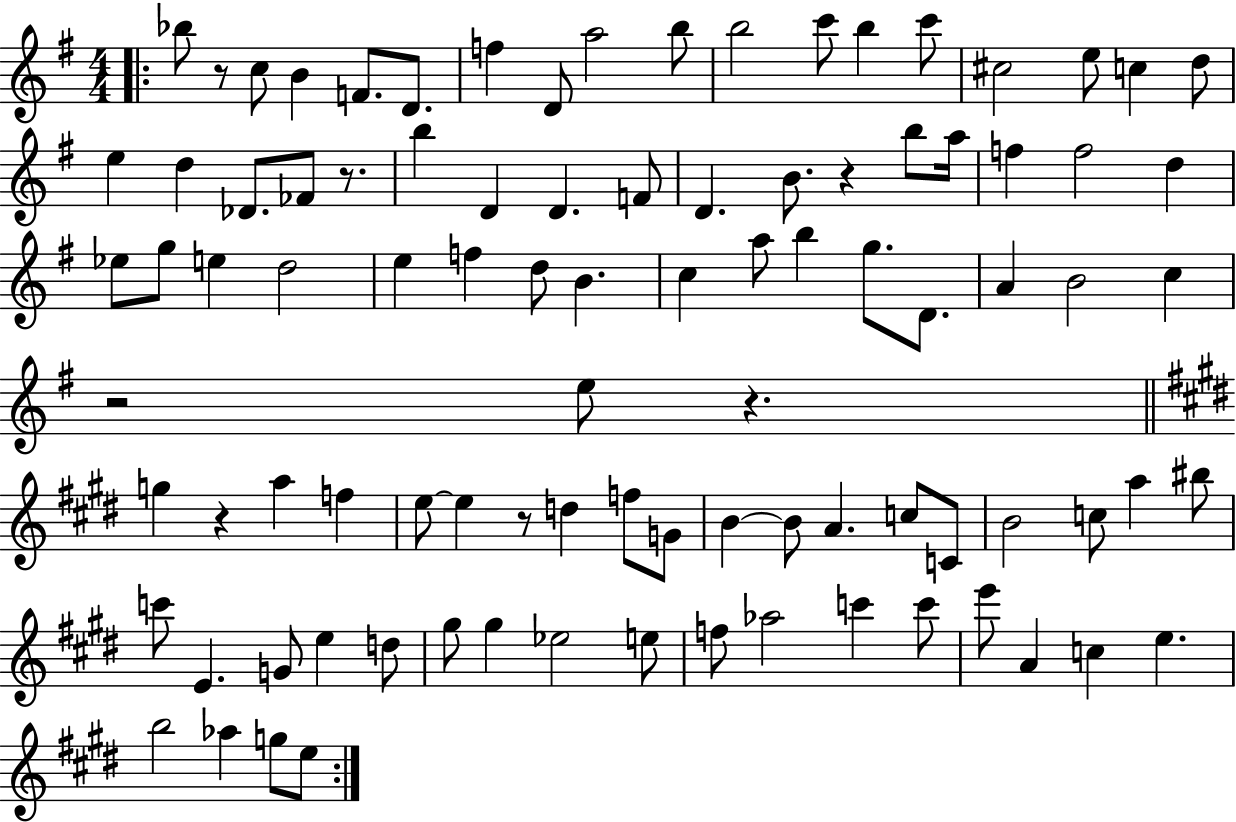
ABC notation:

X:1
T:
M:4/4
L:1/8
K:G
|: _b z c =B2 =F3/2 D3/2 | =f2 D a4 b | b4 c' b2 c' | ^c4 e =c2 d |
e2 d2 _D3/2 _F z3/2 | b2 D2 D3 =F | D3 B3/2 z2 b a/2 | =f2 =f4 d2 |
_e g =e2 d4 | e2 =f2 d B3 | c2 a b2 g3/2 D3/2 | A2 B4 c2 |
z4 e z3 ||
K:E
=g2 z2 a2 =f2 | e- e2 z =d2 =f =G | B2- B A3 =c =C | B4 =c a2 ^b |
=c' E3 =G e2 =d | g g2 _e4 =e | =f _a4 =c'2 =c' | e' A2 =c2 e3 |
b4 _a2 =g e :|